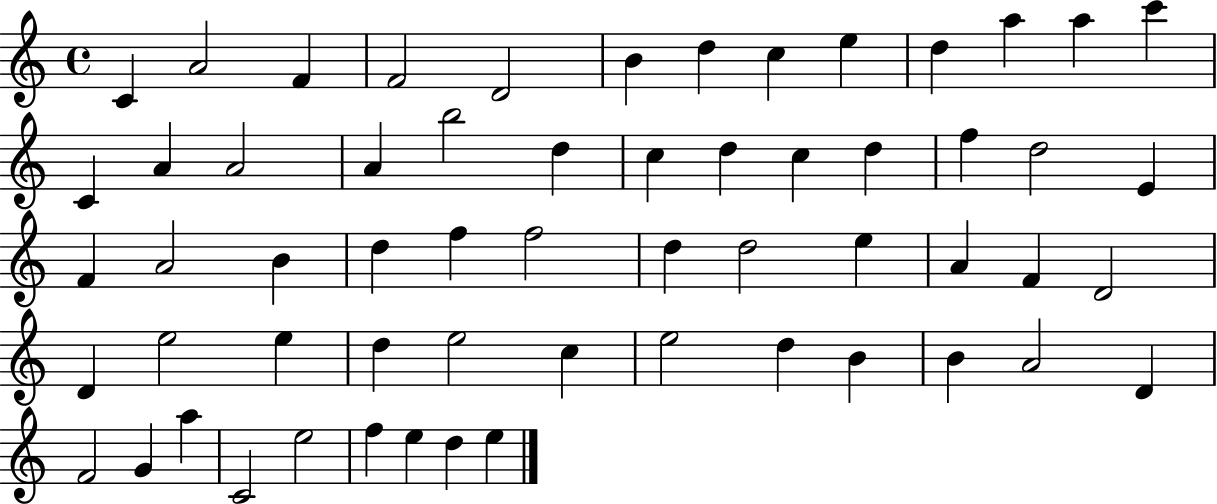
{
  \clef treble
  \time 4/4
  \defaultTimeSignature
  \key c \major
  c'4 a'2 f'4 | f'2 d'2 | b'4 d''4 c''4 e''4 | d''4 a''4 a''4 c'''4 | \break c'4 a'4 a'2 | a'4 b''2 d''4 | c''4 d''4 c''4 d''4 | f''4 d''2 e'4 | \break f'4 a'2 b'4 | d''4 f''4 f''2 | d''4 d''2 e''4 | a'4 f'4 d'2 | \break d'4 e''2 e''4 | d''4 e''2 c''4 | e''2 d''4 b'4 | b'4 a'2 d'4 | \break f'2 g'4 a''4 | c'2 e''2 | f''4 e''4 d''4 e''4 | \bar "|."
}